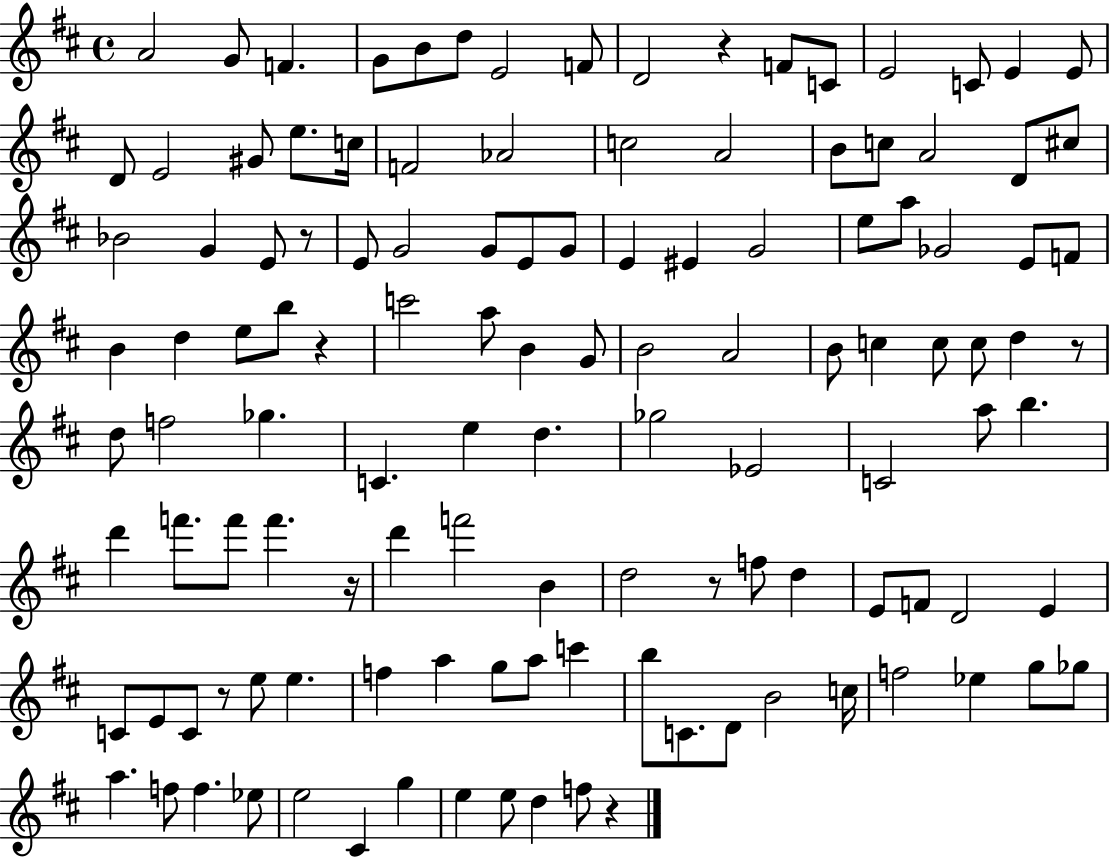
A4/h G4/e F4/q. G4/e B4/e D5/e E4/h F4/e D4/h R/q F4/e C4/e E4/h C4/e E4/q E4/e D4/e E4/h G#4/e E5/e. C5/s F4/h Ab4/h C5/h A4/h B4/e C5/e A4/h D4/e C#5/e Bb4/h G4/q E4/e R/e E4/e G4/h G4/e E4/e G4/e E4/q E#4/q G4/h E5/e A5/e Gb4/h E4/e F4/e B4/q D5/q E5/e B5/e R/q C6/h A5/e B4/q G4/e B4/h A4/h B4/e C5/q C5/e C5/e D5/q R/e D5/e F5/h Gb5/q. C4/q. E5/q D5/q. Gb5/h Eb4/h C4/h A5/e B5/q. D6/q F6/e. F6/e F6/q. R/s D6/q F6/h B4/q D5/h R/e F5/e D5/q E4/e F4/e D4/h E4/q C4/e E4/e C4/e R/e E5/e E5/q. F5/q A5/q G5/e A5/e C6/q B5/e C4/e. D4/e B4/h C5/s F5/h Eb5/q G5/e Gb5/e A5/q. F5/e F5/q. Eb5/e E5/h C#4/q G5/q E5/q E5/e D5/q F5/e R/q